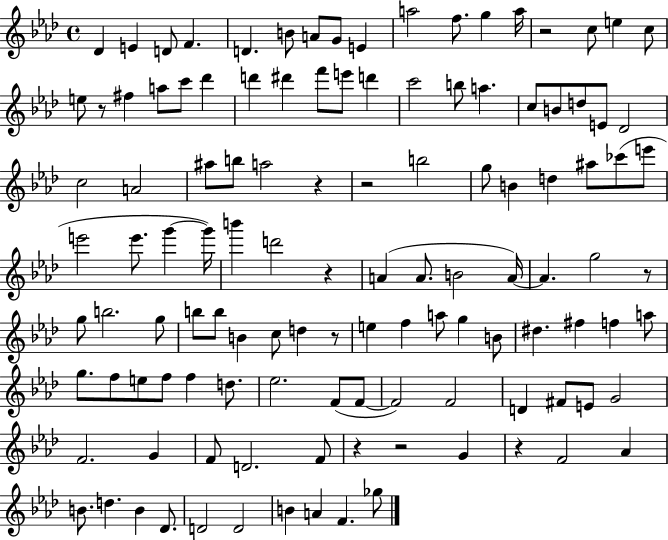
Db4/q E4/q D4/e F4/q. D4/q. B4/e A4/e G4/e E4/q A5/h F5/e. G5/q A5/s R/h C5/e E5/q C5/e E5/e R/e F#5/q A5/e C6/e Db6/q D6/q D#6/q F6/e E6/e D6/q C6/h B5/e A5/q. C5/e B4/e D5/e E4/e Db4/h C5/h A4/h A#5/e B5/e A5/h R/q R/h B5/h G5/e B4/q D5/q A#5/e Cb6/e E6/e E6/h E6/e. G6/q G6/s B6/q D6/h R/q A4/q A4/e. B4/h A4/s A4/q. G5/h R/e G5/e B5/h. G5/e B5/e B5/e B4/q C5/e D5/q R/e E5/q F5/q A5/e G5/q B4/e D#5/q. F#5/q F5/q A5/e G5/e. F5/e E5/e F5/e F5/q D5/e. Eb5/h. F4/e F4/e F4/h F4/h D4/q F#4/e E4/e G4/h F4/h. G4/q F4/e D4/h. F4/e R/q R/h G4/q R/q F4/h Ab4/q B4/e. D5/q. B4/q Db4/e. D4/h D4/h B4/q A4/q F4/q. Gb5/e